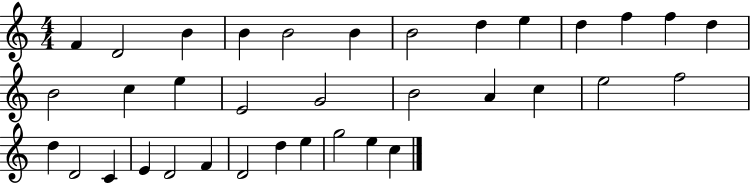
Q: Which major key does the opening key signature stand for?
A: C major